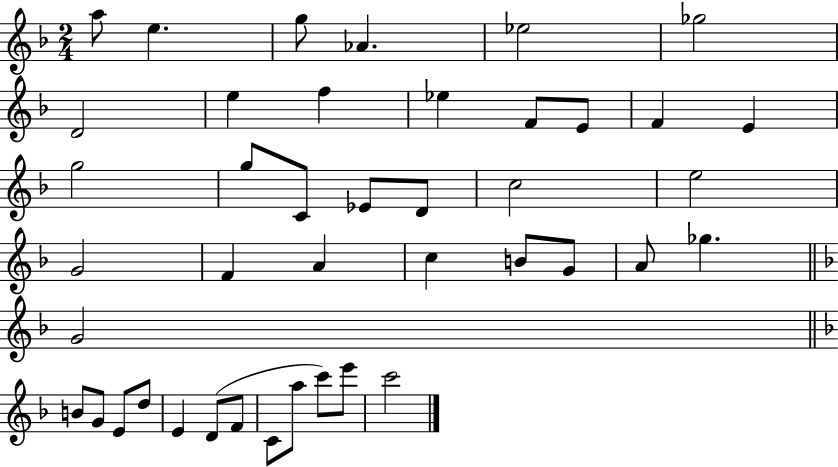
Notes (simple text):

A5/e E5/q. G5/e Ab4/q. Eb5/h Gb5/h D4/h E5/q F5/q Eb5/q F4/e E4/e F4/q E4/q G5/h G5/e C4/e Eb4/e D4/e C5/h E5/h G4/h F4/q A4/q C5/q B4/e G4/e A4/e Gb5/q. G4/h B4/e G4/e E4/e D5/e E4/q D4/e F4/e C4/e A5/e C6/e E6/e C6/h